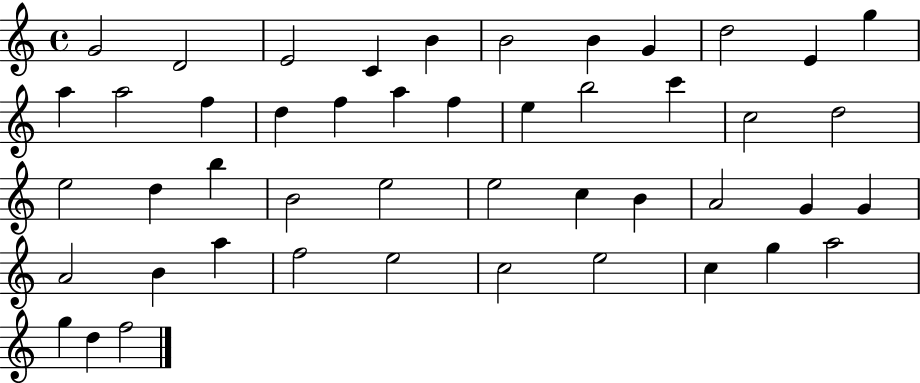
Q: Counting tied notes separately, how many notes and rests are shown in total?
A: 47